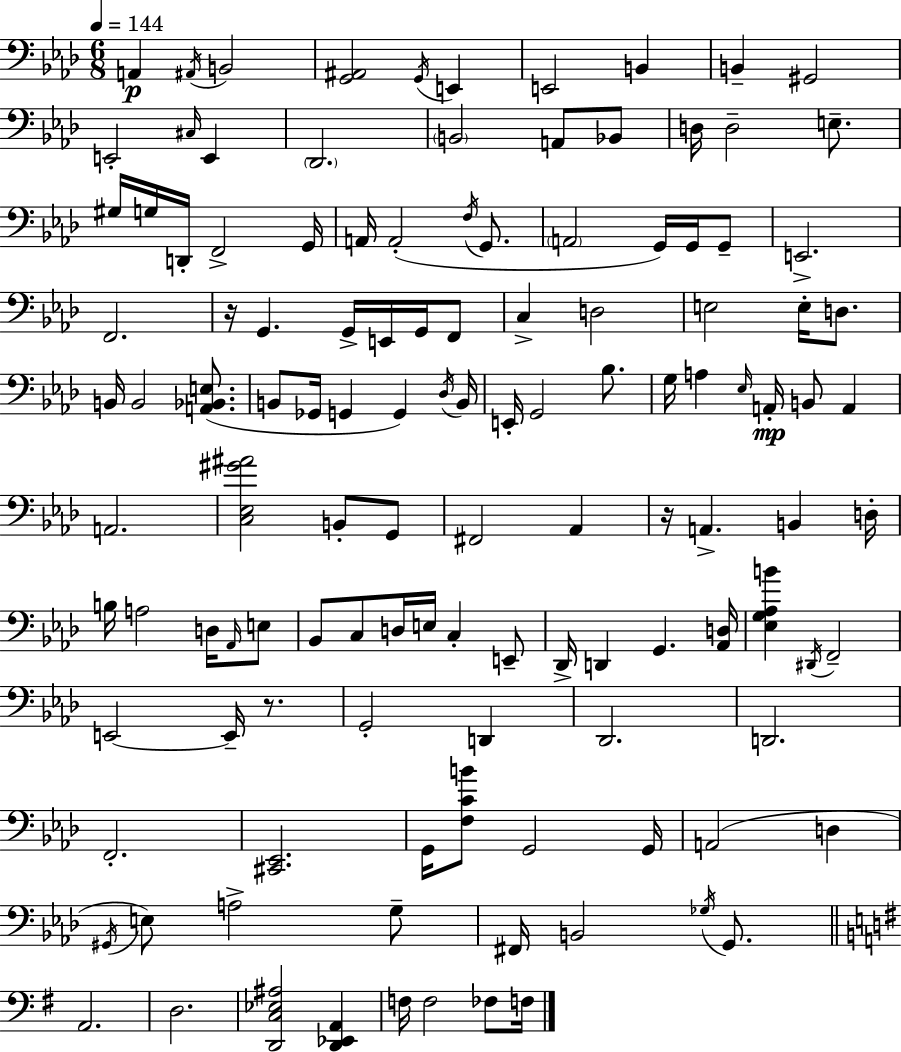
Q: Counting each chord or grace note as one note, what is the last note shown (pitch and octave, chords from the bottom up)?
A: F3